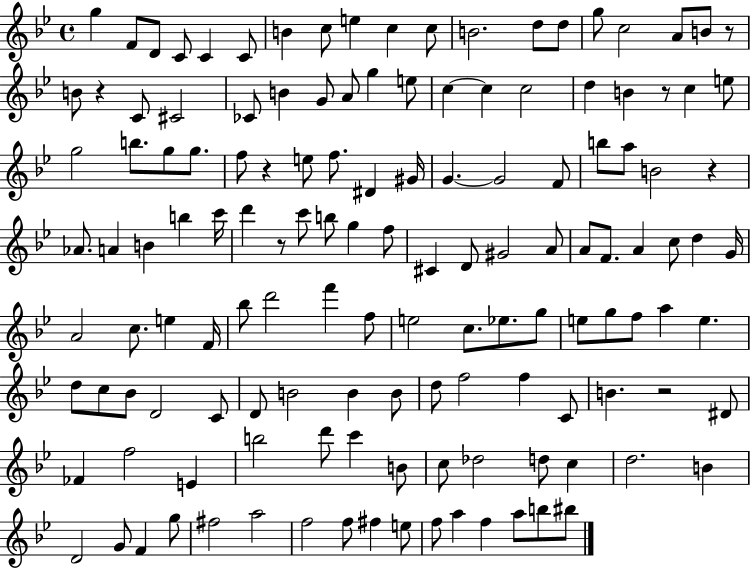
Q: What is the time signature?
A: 4/4